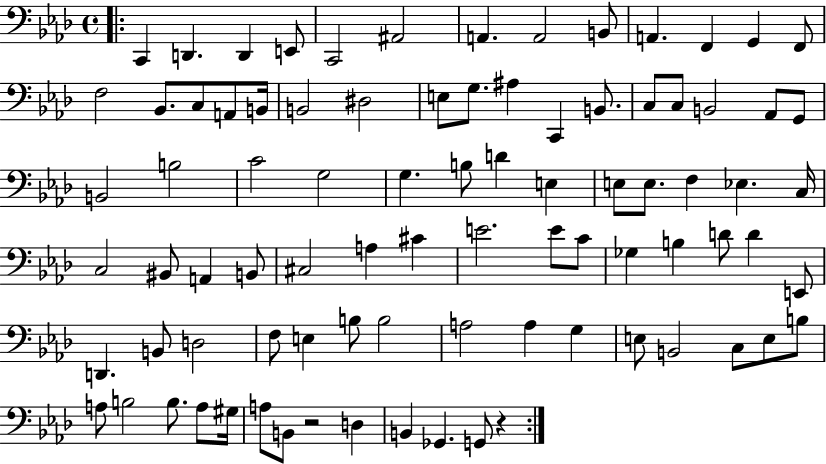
C2/q D2/q. D2/q E2/e C2/h A#2/h A2/q. A2/h B2/e A2/q. F2/q G2/q F2/e F3/h Bb2/e. C3/e A2/e B2/s B2/h D#3/h E3/e G3/e. A#3/q C2/q B2/e. C3/e C3/e B2/h Ab2/e G2/e B2/h B3/h C4/h G3/h G3/q. B3/e D4/q E3/q E3/e E3/e. F3/q Eb3/q. C3/s C3/h B#2/e A2/q B2/e C#3/h A3/q C#4/q E4/h. E4/e C4/e Gb3/q B3/q D4/e D4/q E2/e D2/q. B2/e D3/h F3/e E3/q B3/e B3/h A3/h A3/q G3/q E3/e B2/h C3/e E3/e B3/e A3/e B3/h B3/e. A3/e G#3/s A3/e B2/e R/h D3/q B2/q Gb2/q. G2/e R/q